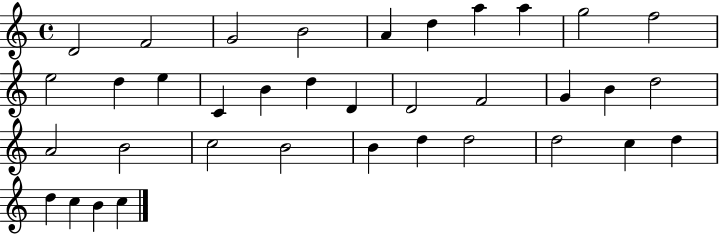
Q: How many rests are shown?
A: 0